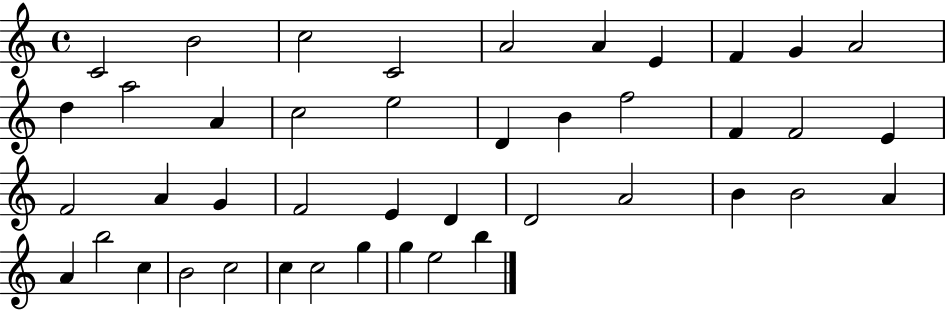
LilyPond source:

{
  \clef treble
  \time 4/4
  \defaultTimeSignature
  \key c \major
  c'2 b'2 | c''2 c'2 | a'2 a'4 e'4 | f'4 g'4 a'2 | \break d''4 a''2 a'4 | c''2 e''2 | d'4 b'4 f''2 | f'4 f'2 e'4 | \break f'2 a'4 g'4 | f'2 e'4 d'4 | d'2 a'2 | b'4 b'2 a'4 | \break a'4 b''2 c''4 | b'2 c''2 | c''4 c''2 g''4 | g''4 e''2 b''4 | \break \bar "|."
}